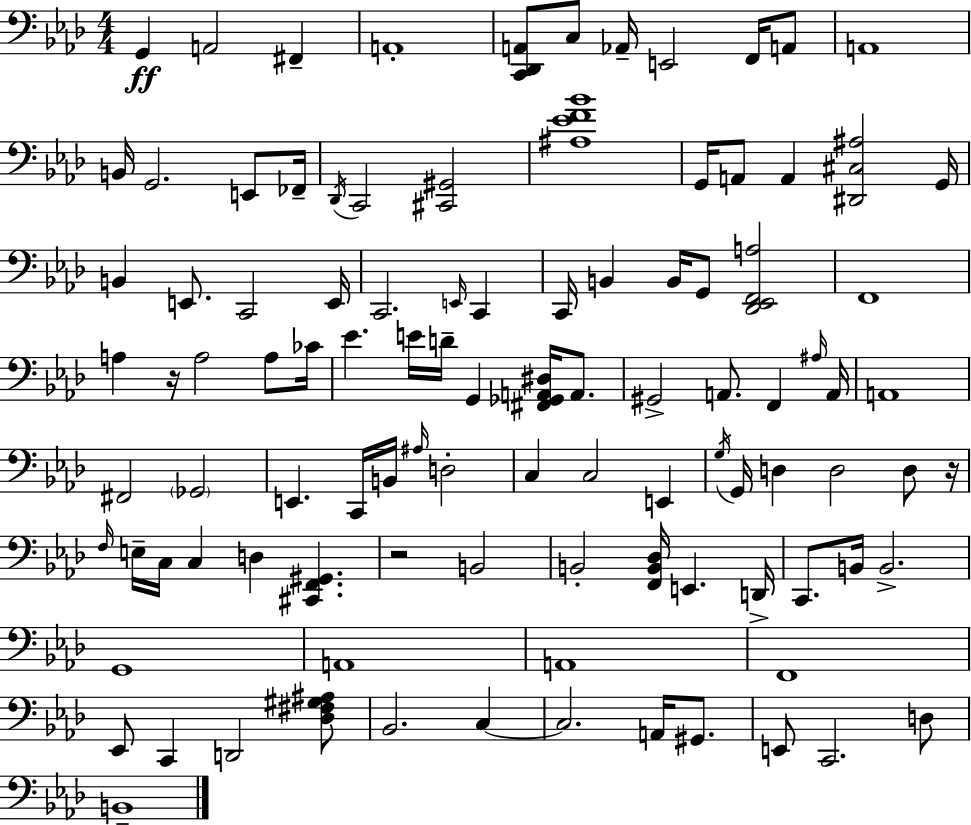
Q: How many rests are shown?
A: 3